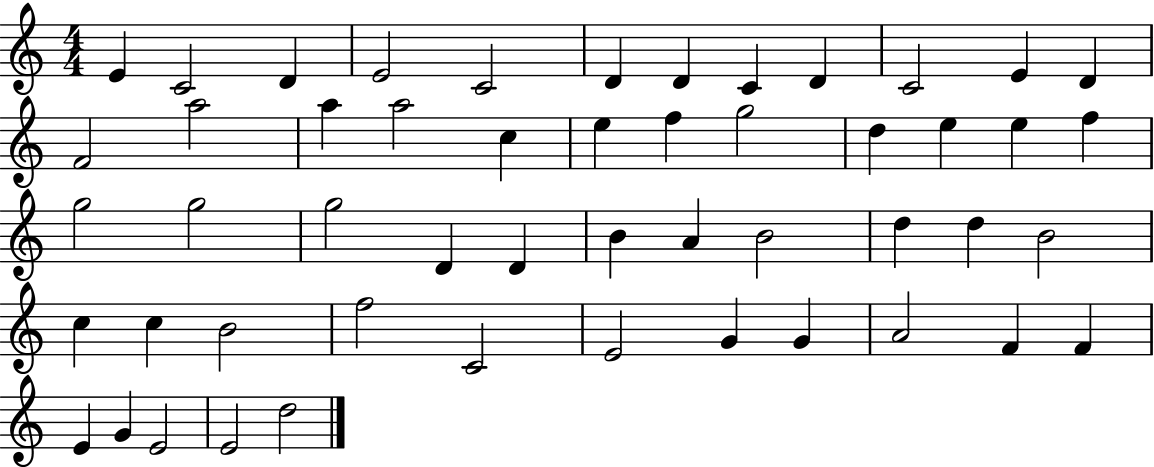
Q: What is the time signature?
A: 4/4